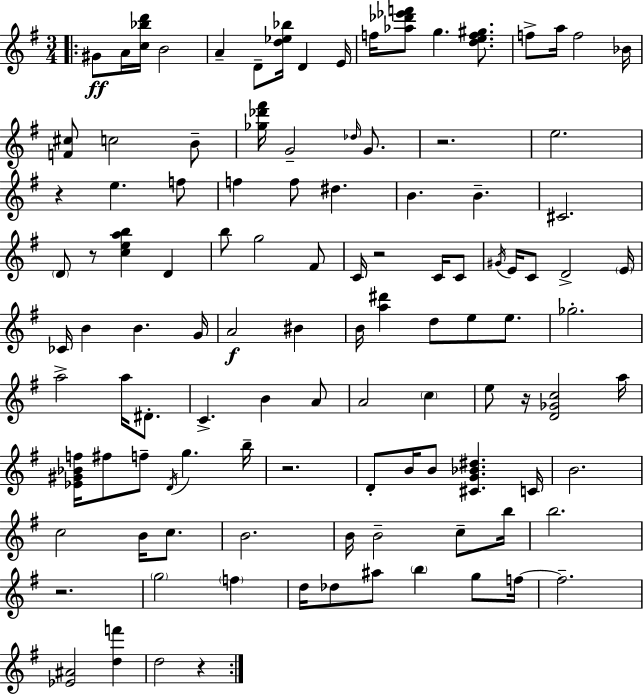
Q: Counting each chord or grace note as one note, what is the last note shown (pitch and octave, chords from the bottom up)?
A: D5